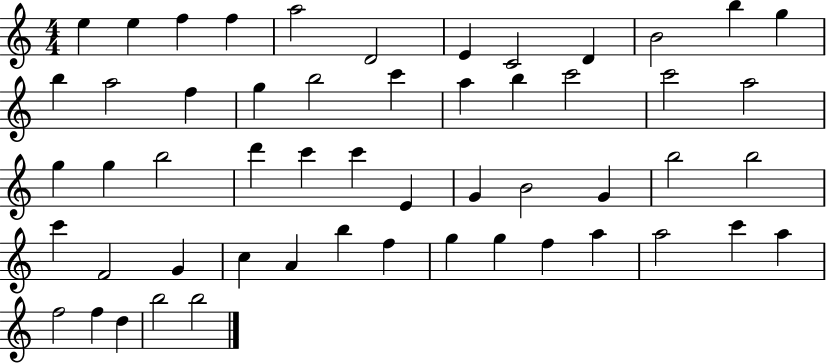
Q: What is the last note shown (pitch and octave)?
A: B5